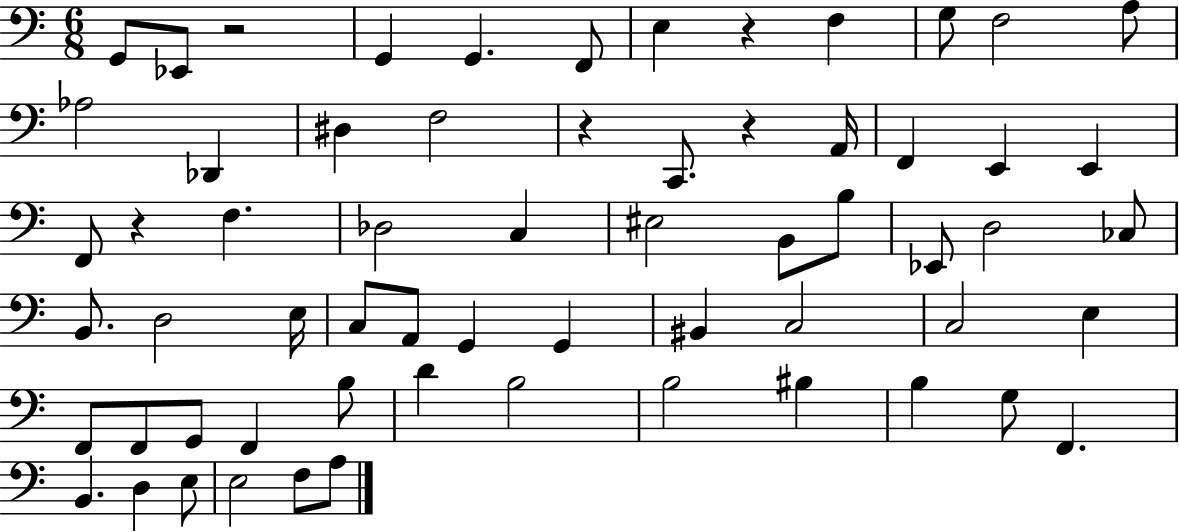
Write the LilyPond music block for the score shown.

{
  \clef bass
  \numericTimeSignature
  \time 6/8
  \key c \major
  g,8 ees,8 r2 | g,4 g,4. f,8 | e4 r4 f4 | g8 f2 a8 | \break aes2 des,4 | dis4 f2 | r4 c,8. r4 a,16 | f,4 e,4 e,4 | \break f,8 r4 f4. | des2 c4 | eis2 b,8 b8 | ees,8 d2 ces8 | \break b,8. d2 e16 | c8 a,8 g,4 g,4 | bis,4 c2 | c2 e4 | \break f,8 f,8 g,8 f,4 b8 | d'4 b2 | b2 bis4 | b4 g8 f,4. | \break b,4. d4 e8 | e2 f8 a8 | \bar "|."
}